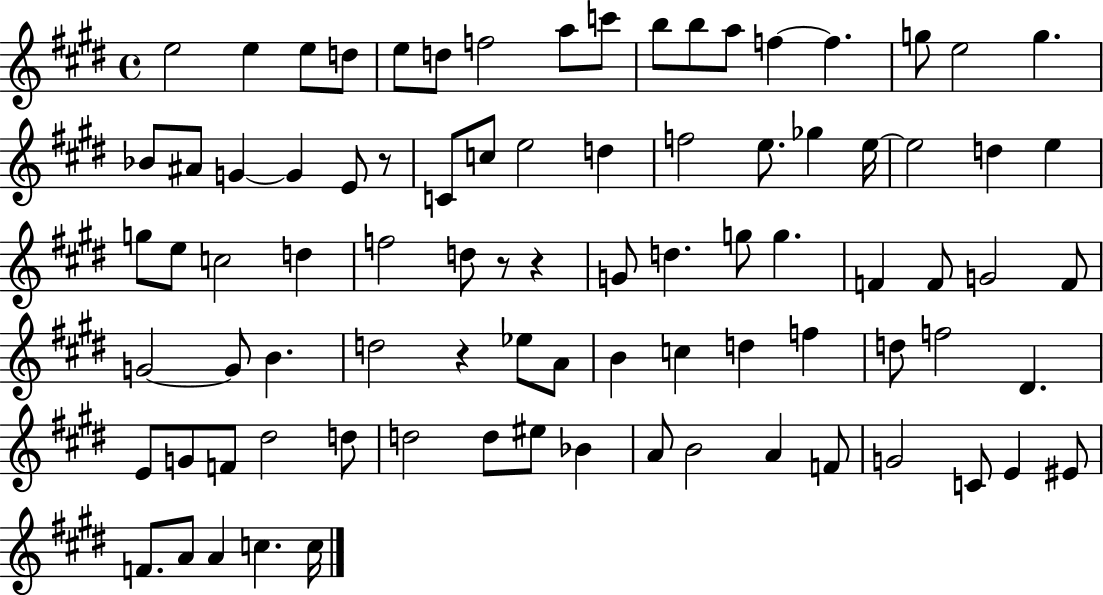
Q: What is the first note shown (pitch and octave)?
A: E5